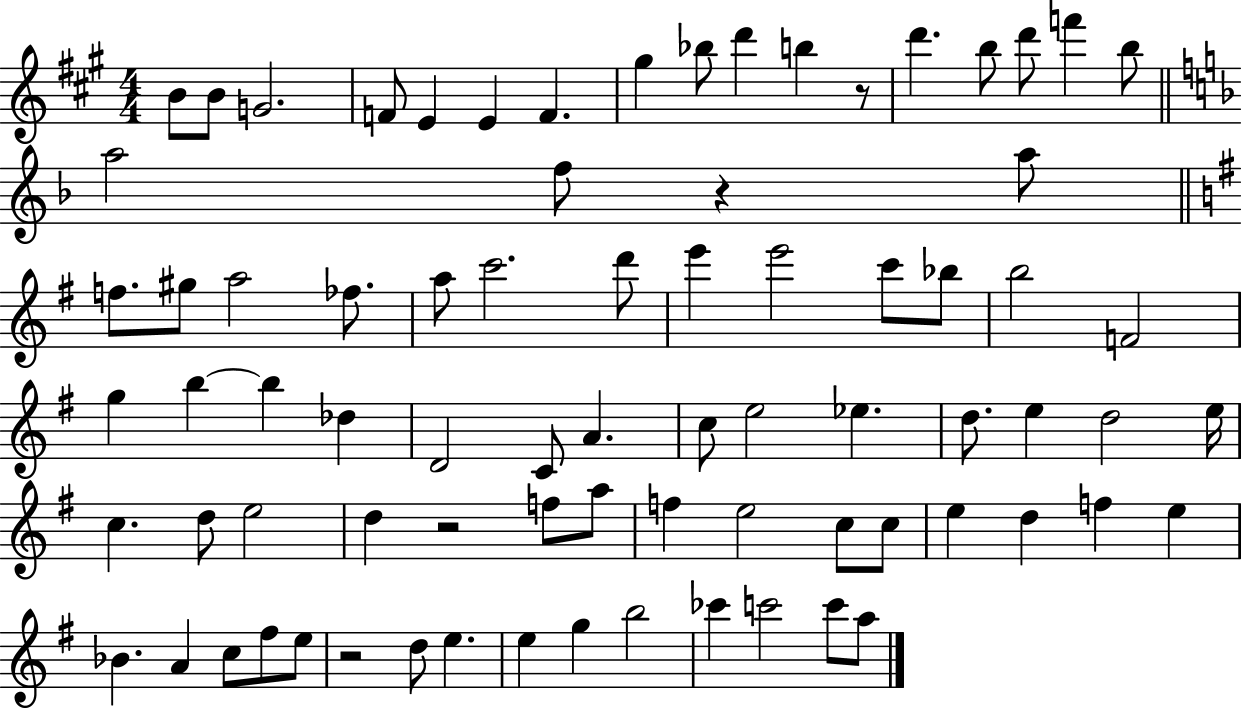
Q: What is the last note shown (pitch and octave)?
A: A5